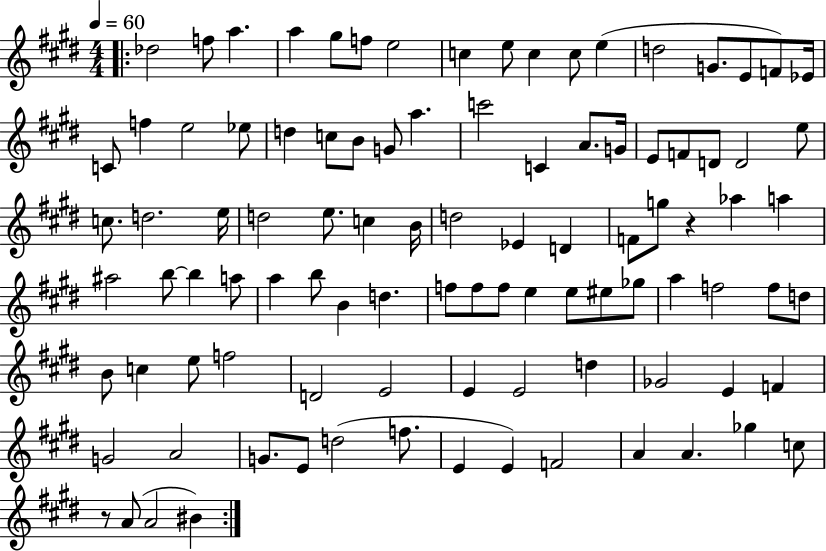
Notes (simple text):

Db5/h F5/e A5/q. A5/q G#5/e F5/e E5/h C5/q E5/e C5/q C5/e E5/q D5/h G4/e. E4/e F4/e Eb4/s C4/e F5/q E5/h Eb5/e D5/q C5/e B4/e G4/e A5/q. C6/h C4/q A4/e. G4/s E4/e F4/e D4/e D4/h E5/e C5/e. D5/h. E5/s D5/h E5/e. C5/q B4/s D5/h Eb4/q D4/q F4/e G5/e R/q Ab5/q A5/q A#5/h B5/e B5/q A5/e A5/q B5/e B4/q D5/q. F5/e F5/e F5/e E5/q E5/e E#5/e Gb5/e A5/q F5/h F5/e D5/e B4/e C5/q E5/e F5/h D4/h E4/h E4/q E4/h D5/q Gb4/h E4/q F4/q G4/h A4/h G4/e. E4/e D5/h F5/e. E4/q E4/q F4/h A4/q A4/q. Gb5/q C5/e R/e A4/e A4/h B#4/q